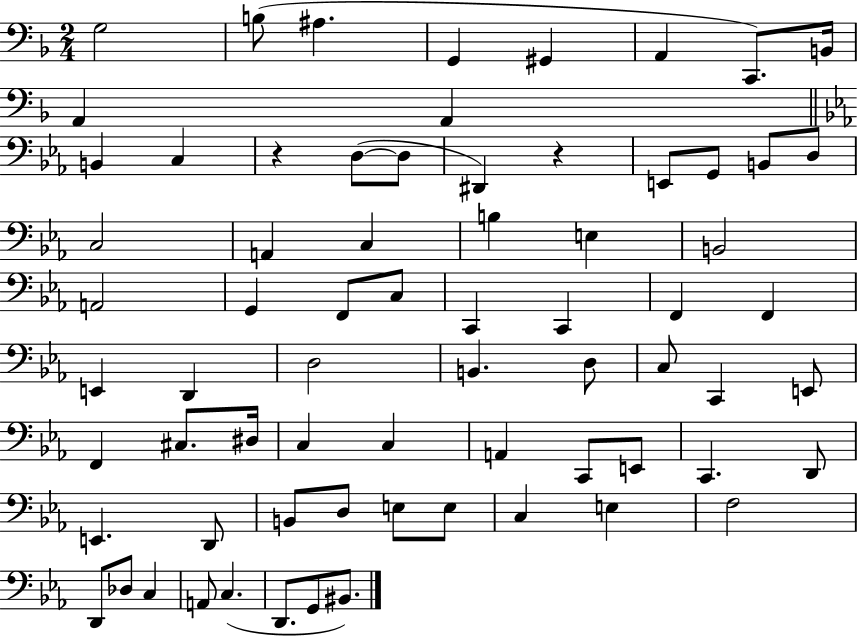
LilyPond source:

{
  \clef bass
  \numericTimeSignature
  \time 2/4
  \key f \major
  g2 | b8( ais4. | g,4 gis,4 | a,4 c,8.) b,16 | \break a,4 a,4 | \bar "||" \break \key ees \major b,4 c4 | r4 d8~( d8 | dis,4) r4 | e,8 g,8 b,8 d8 | \break c2 | a,4 c4 | b4 e4 | b,2 | \break a,2 | g,4 f,8 c8 | c,4 c,4 | f,4 f,4 | \break e,4 d,4 | d2 | b,4. d8 | c8 c,4 e,8 | \break f,4 cis8. dis16 | c4 c4 | a,4 c,8 e,8 | c,4. d,8 | \break e,4. d,8 | b,8 d8 e8 e8 | c4 e4 | f2 | \break d,8 des8 c4 | a,8 c4.( | d,8. g,8 bis,8.) | \bar "|."
}